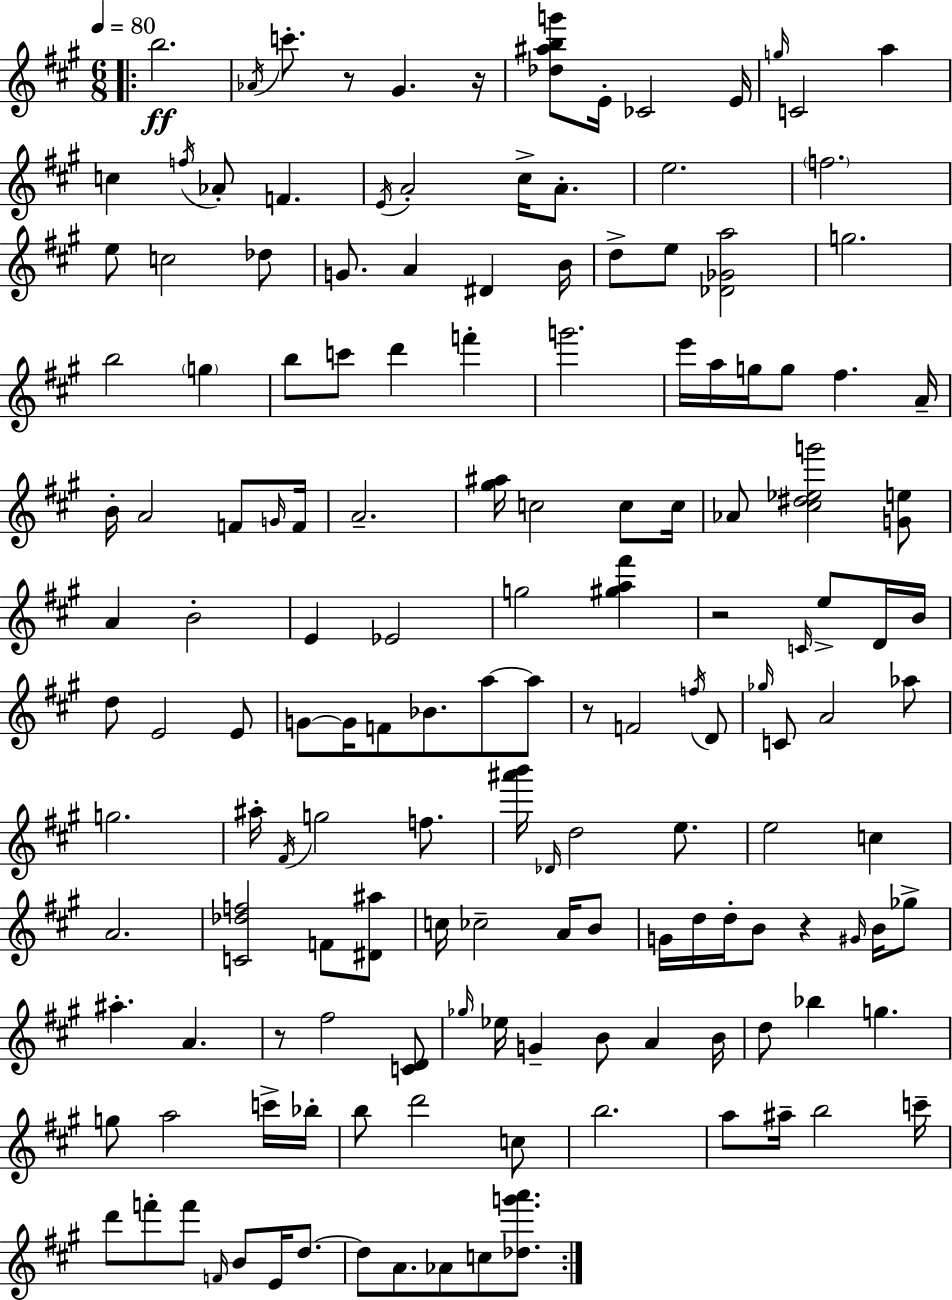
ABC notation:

X:1
T:
M:6/8
L:1/8
Q:1/4=80
K:A
|: !ff!b6 | {/_A/2} .=c'3/2 z G3 z/2 | [_d^ab=g'] .E/2 _C4 E/2 | {=g/2} =C4 a2 |
=c2 {/=f/2} ._A =F3 | {/E/2} .A4 !accent!c/2 .A3/2 | e6 | =f6 |
e =c4 _d | =G3/2 A2 ^D2 B/2 | !accent!d e [_D_Ga]4 | =g6 |
b4 =g2 | b =c' d'2 .=f'2 | =g'6 | e'/2 a/2 =g/2 =g f3 !tenuto!A/2 |
.B/2 A4 =F {=G/2} =F/2 | !tenuto!A6 | [g^a]/2 =c4 =c =c/2 | _A [c^d_e=g']4 [=G=e] |
A2 .B4 | E2 _E4 | =g4 [^gaf']2 | z4 {=C/2} !accent!e D/2 B/2 |
d E4 E | =G- =G/2 =F _B3/2 a- a | z =F4 {/=f/2} D | {_g/2} =C A4 _a |
=g6 | .^a/2 {/F/2} =g4 =f3/2 | [^a'b']/2 {_D/2} =d4 e3/2 | e4 =c2 |
A6 | [=C_d=f]4 =F [^D^a] | =c/2 !tenuto!_c4 A/2 B | =G/2 d/2 .d/2 B z2 {^G/2} B/2 !accent!_g |
.^a3 =A3 | z f4 [=CD] | {_g/2} _e/2 !tenuto!=G2 B A2 B/2 | d _b2 =g3 |
=g a4 !accent!=c'/2 ._b/2 | b d'4 =c | b6 | a !tenuto!^a/2 b4 !tenuto!=c'/2 |
d' .=f' =f' {=F/2} B E/2 d3/2- | d A3/2 _A =c [_d=g'=a']3/2 :|